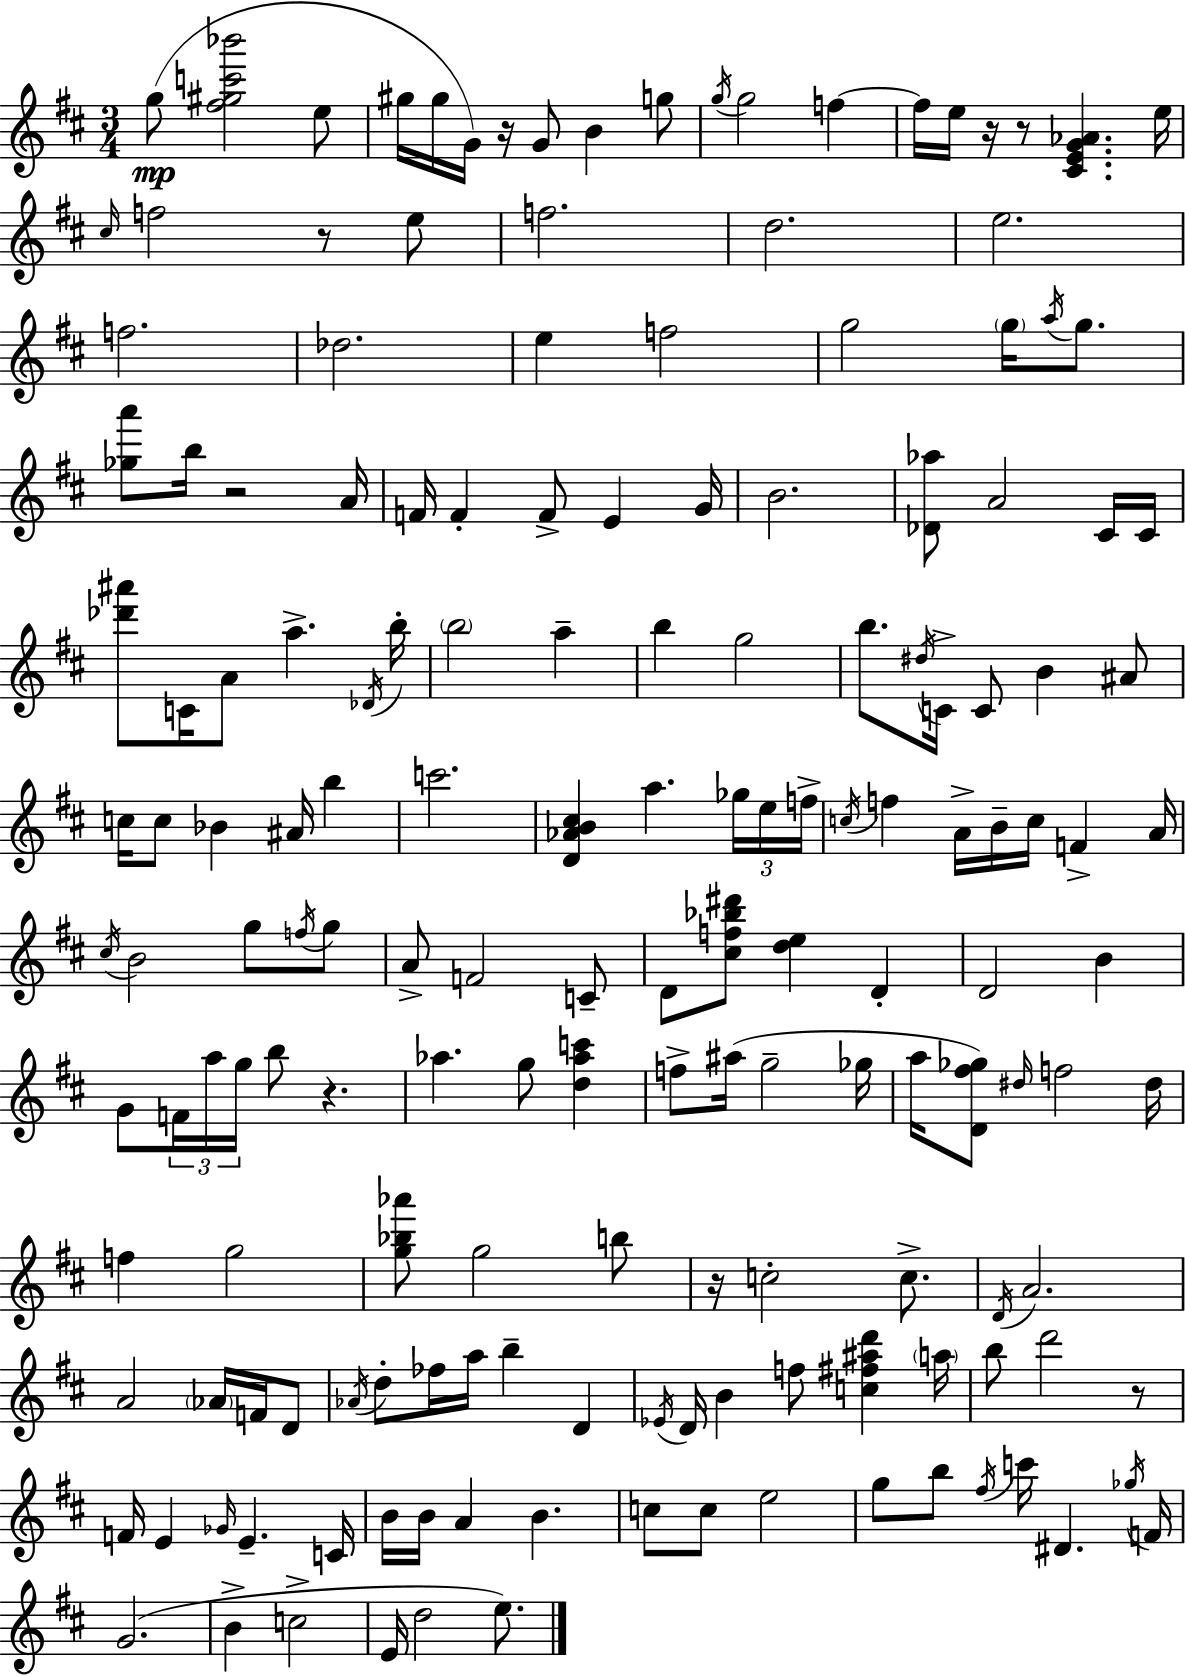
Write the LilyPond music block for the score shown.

{
  \clef treble
  \numericTimeSignature
  \time 3/4
  \key d \major
  g''8(\mp <fis'' gis'' c''' bes'''>2 e''8 | gis''16 gis''16 g'16) r16 g'8 b'4 g''8 | \acciaccatura { g''16 } g''2 f''4~ | f''16 e''16 r16 r8 <cis' e' g' aes'>4. e''16 | \break \grace { cis''16 } f''2 r8 e''8 | f''2. | d''2. | e''2. | \break f''2. | des''2. | e''4 f''2 | g''2 \parenthesize g''16 \acciaccatura { a''16 } g''8. | \break <ges'' a'''>8 b''16 r2 a'16 | f'16 f'4-. f'8-> e'4 g'16 | b'2. | <des' aes''>8 a'2 cis'16 cis'16 | \break <des''' ais'''>8 c'16 a'8 a''4.-> \acciaccatura { des'16 } b''16-. | \parenthesize b''2 a''4-- | b''4 g''2 | b''8. \acciaccatura { dis''16 } c'16-> c'8 b'4 ais'8 | \break c''16 c''8 bes'4 ais'16 b''4 | c'''2. | <d' aes' b' cis''>4 a''4. \tuplet 3/2 { ges''16 e''16 f''16-> } | \acciaccatura { c''16 } f''4 a'16-> b'16-- c''16 f'4-> a'16 | \break \acciaccatura { cis''16 } b'2 g''8 \acciaccatura { f''16 } g''8 | a'8-> f'2 c'8-- | d'8 <cis'' f'' bes'' dis'''>8 <d'' e''>4 d'4-. | d'2 b'4 | \break g'8 \tuplet 3/2 { f'16 a''16 g''16 } b''8 r4. | aes''4. g''8 <d'' aes'' c'''>4 | f''8-> ais''16( g''2-- ges''16 | a''16 <d' fis'' ges''>8) \grace { dis''16 } f''2 dis''16 | \break f''4 g''2 | <g'' bes'' aes'''>8 g''2 b''8 | r16 c''2-. c''8.-> | \acciaccatura { d'16 } a'2. | \break a'2 \parenthesize aes'16 f'16 d'8 | \acciaccatura { aes'16 } d''8-. fes''16 a''16 b''4-- d'4 | \acciaccatura { ees'16 } d'16 b'4 f''8 <c'' fis'' ais'' d'''>4 \parenthesize a''16 | b''8 d'''2 r8 | \break f'16 e'4 \grace { ges'16 } e'4.-- c'16 | b'16 b'16 a'4 b'4. | c''8 c''8 e''2 | g''8 b''8 \acciaccatura { fis''16 } c'''16 dis'4. \acciaccatura { ges''16 } f'16 | \break g'2.( | b'4-> c''2-> | e'16 d''2 e''8.) | \bar "|."
}